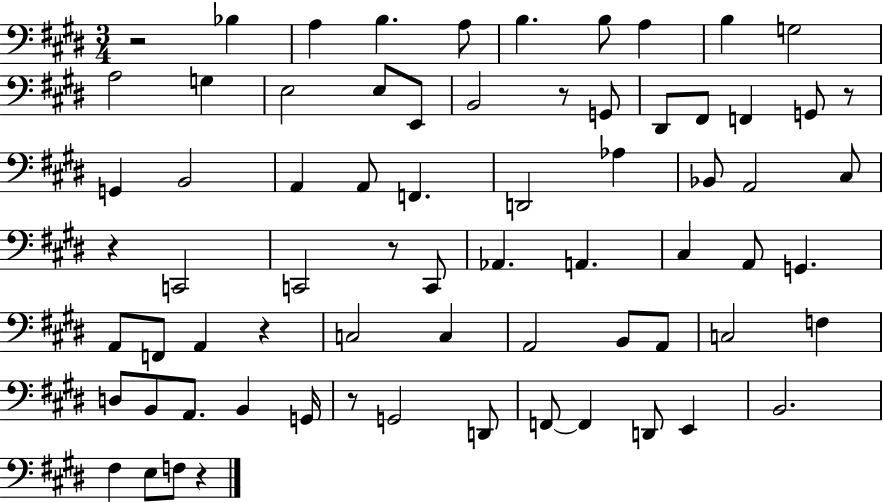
R/h Bb3/q A3/q B3/q. A3/e B3/q. B3/e A3/q B3/q G3/h A3/h G3/q E3/h E3/e E2/e B2/h R/e G2/e D#2/e F#2/e F2/q G2/e R/e G2/q B2/h A2/q A2/e F2/q. D2/h Ab3/q Bb2/e A2/h C#3/e R/q C2/h C2/h R/e C2/e Ab2/q. A2/q. C#3/q A2/e G2/q. A2/e F2/e A2/q R/q C3/h C3/q A2/h B2/e A2/e C3/h F3/q D3/e B2/e A2/e. B2/q G2/s R/e G2/h D2/e F2/e F2/q D2/e E2/q B2/h. F#3/q E3/e F3/e R/q